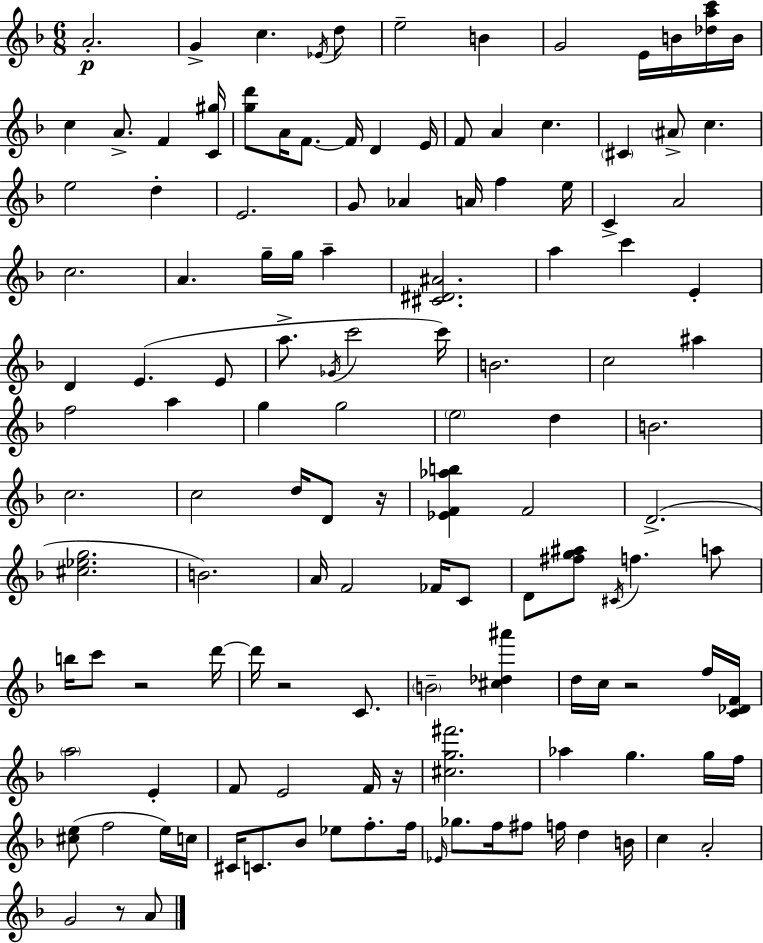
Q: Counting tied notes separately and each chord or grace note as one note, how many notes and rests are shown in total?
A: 130